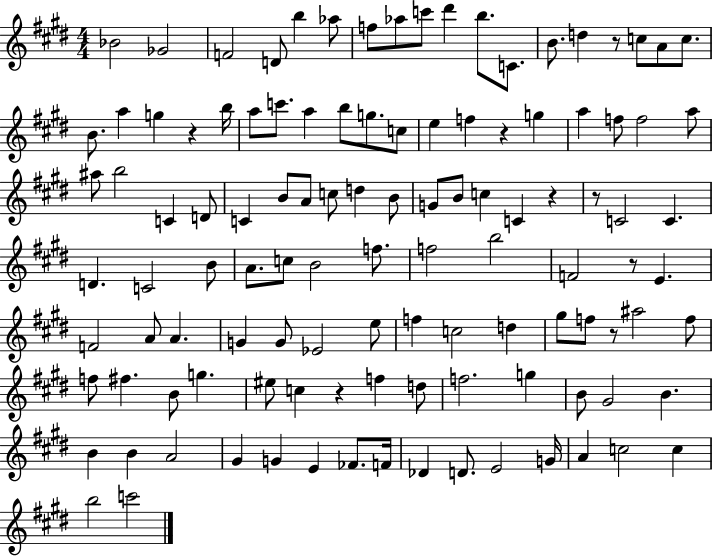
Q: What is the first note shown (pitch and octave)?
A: Bb4